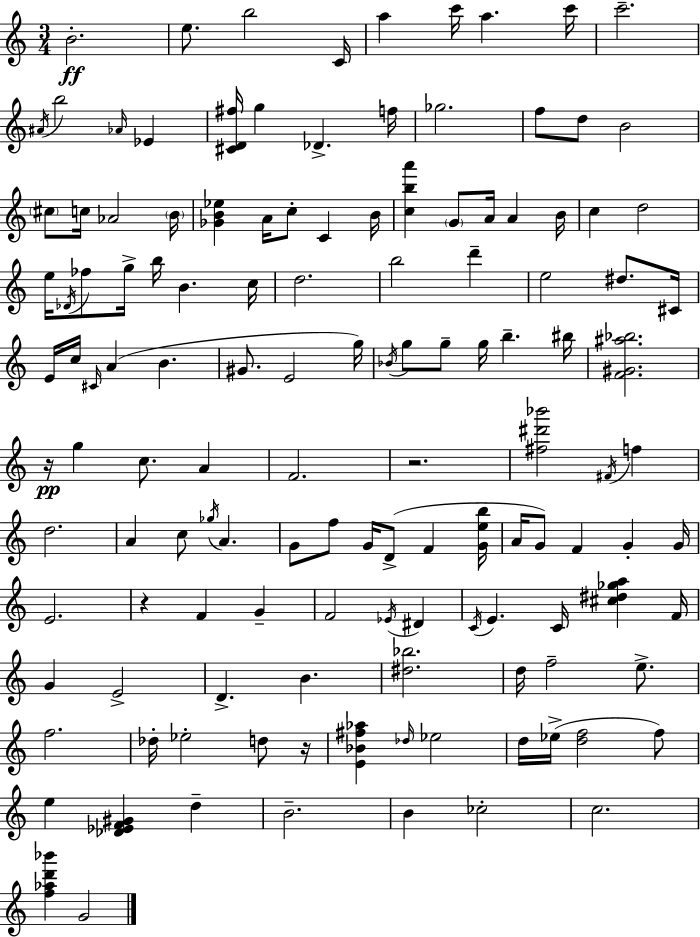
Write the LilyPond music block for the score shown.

{
  \clef treble
  \numericTimeSignature
  \time 3/4
  \key c \major
  b'2.-.\ff | e''8. b''2 c'16 | a''4 c'''16 a''4. c'''16 | c'''2.-- | \break \acciaccatura { ais'16 } b''2 \grace { aes'16 } ees'4 | <cis' d' fis''>16 g''4 des'4.-> f''16 | ges''2. | f''8 d''8 b'2 | \break \parenthesize cis''8 c''16 aes'2 \parenthesize b'16 | <ges' b' ees''>4 a'16 c''8-. c'4 b'16 | <c'' b'' a'''>4 \parenthesize g'8 a'16 a'4 b'16 | c''4 d''2 | \break e''16 \acciaccatura { des'16 } fes''8 g''16-> b''16 b'4. c''16 | d''2. | b''2 d'''4-- | e''2 dis''8. cis'16 | \break e'16 c''16 \grace { cis'16 }( a'4 b'4. | gis'8. e'2 g''16) | \acciaccatura { bes'16 } g''8 g''8-- g''16 b''4.-- bis''16 | <f' gis' ais'' bes''>2. | \break r16\pp g''4 c''8. a'4 | f'2. | r2. | <fis'' dis''' bes'''>2 \acciaccatura { fis'16 } f''4 | \break d''2. | a'4 c''8 \acciaccatura { ges''16 } a'4. | g'8 f''8 g'16 d'8->( f'4 <g' e'' b''>16 | a'16 g'8) f'4 g'4-. g'16 | \break e'2. | r4 f'4 g'4-- | f'2 \acciaccatura { ees'16 } dis'4 | \acciaccatura { c'16 } e'4. c'16 <cis'' dis'' ges'' a''>4 f'16 | \break g'4 e'2-> | d'4.-> b'4. | <dis'' bes''>2. | d''16 f''2-- e''8.-> | \break f''2. | des''16-. ees''2-. d''8 r16 | <e' bes' fis'' aes''>4 \grace { des''16 } ees''2 | d''16 ees''16->( <d'' f''>2 f''8) | \break e''4 <des' ees' f' gis'>4 d''4-- | b'2.-- | b'4 ces''2-. | c''2. | \break <f'' aes'' d''' bes'''>4 g'2 | \bar "|."
}